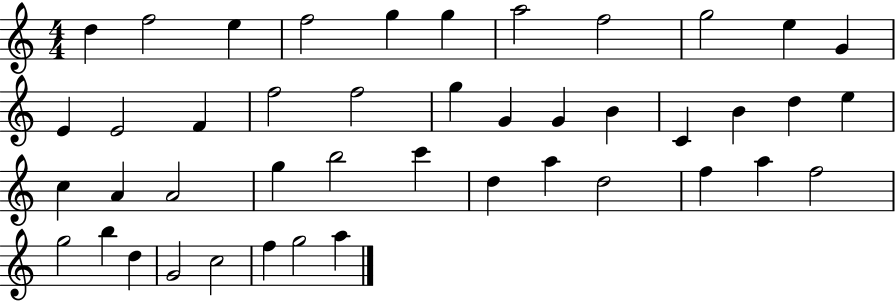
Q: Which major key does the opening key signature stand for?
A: C major